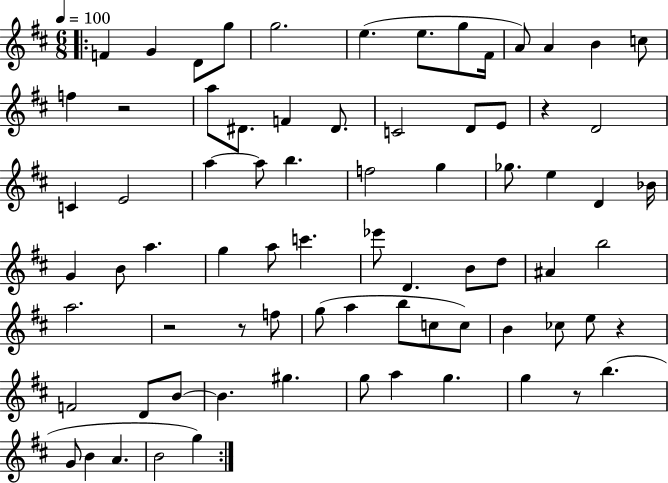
{
  \clef treble
  \numericTimeSignature
  \time 6/8
  \key d \major
  \tempo 4 = 100
  \repeat volta 2 { \bar ".|:" f'4 g'4 d'8 g''8 | g''2. | e''4.( e''8. g''8 fis'16 | a'8) a'4 b'4 c''8 | \break f''4 r2 | a''8 dis'8. f'4 dis'8. | c'2 d'8 e'8 | r4 d'2 | \break c'4 e'2 | a''4~ a''8 b''4. | f''2 g''4 | ges''8. e''4 d'4 bes'16 | \break g'4 b'8 a''4. | g''4 a''8 c'''4. | ees'''8 d'4. b'8 d''8 | ais'4 b''2 | \break a''2. | r2 r8 f''8 | g''8( a''4 b''8 c''8 c''8) | b'4 ces''8 e''8 r4 | \break f'2 d'8 b'8~ | b'4. gis''4. | g''8 a''4 g''4. | g''4 r8 b''4.( | \break g'8 b'4 a'4. | b'2 g''4) | }
}